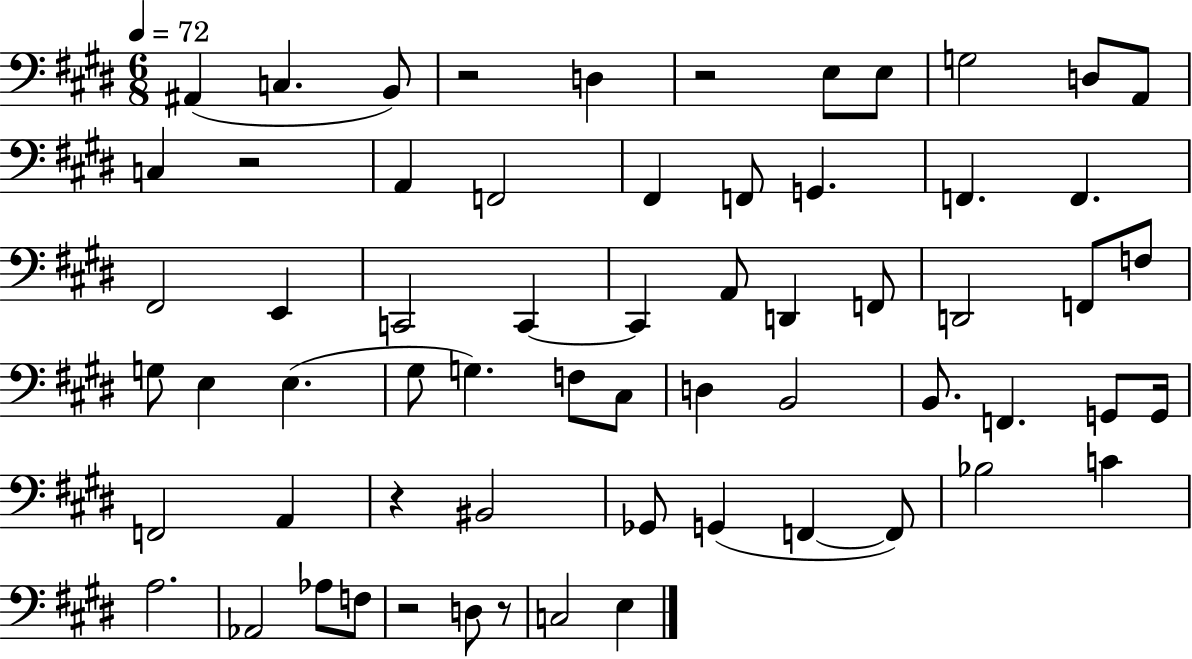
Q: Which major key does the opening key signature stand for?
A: E major